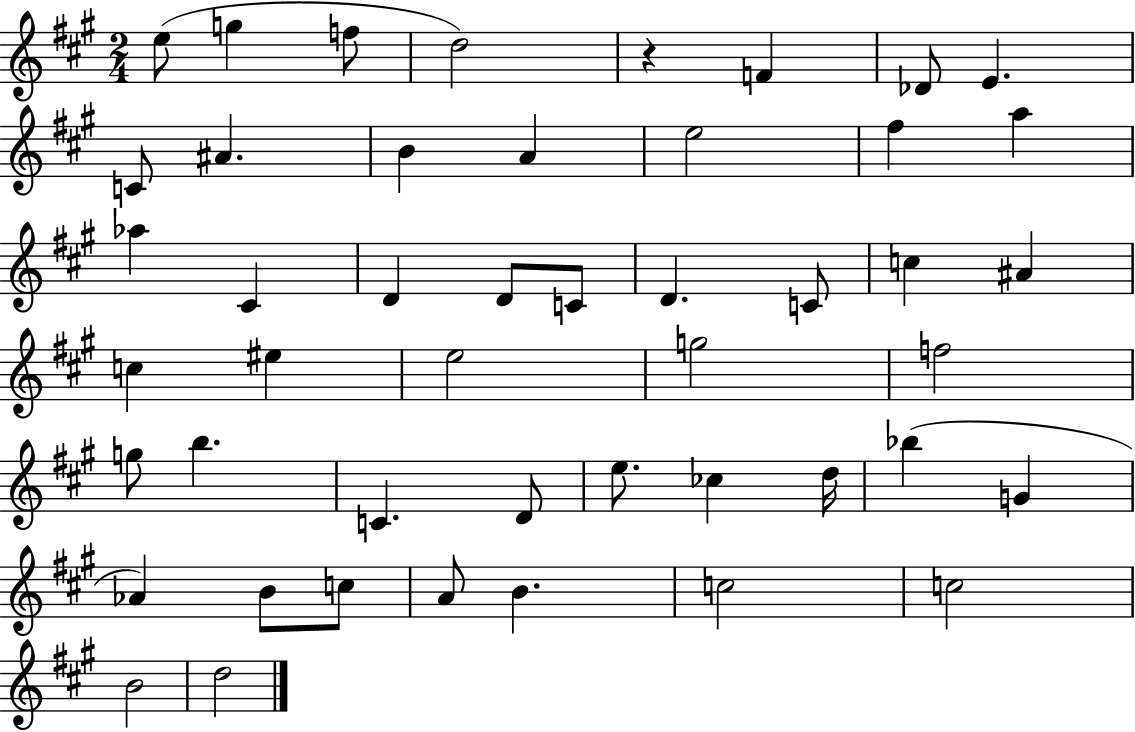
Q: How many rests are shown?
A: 1